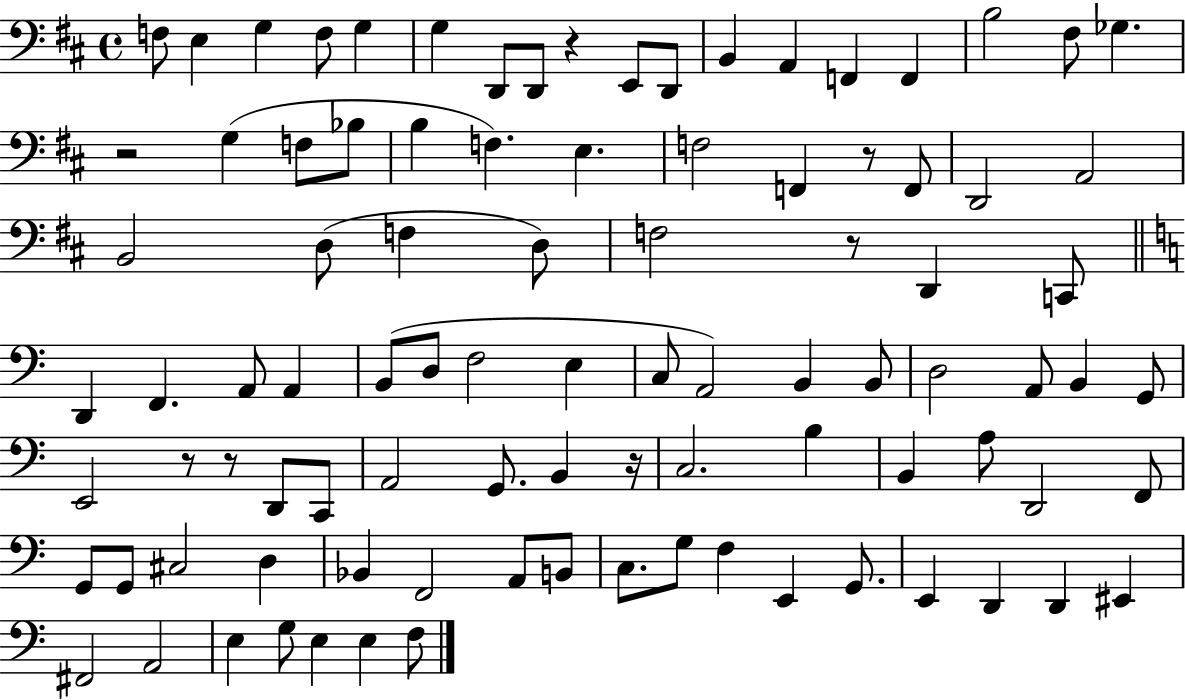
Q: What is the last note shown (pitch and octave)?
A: F3